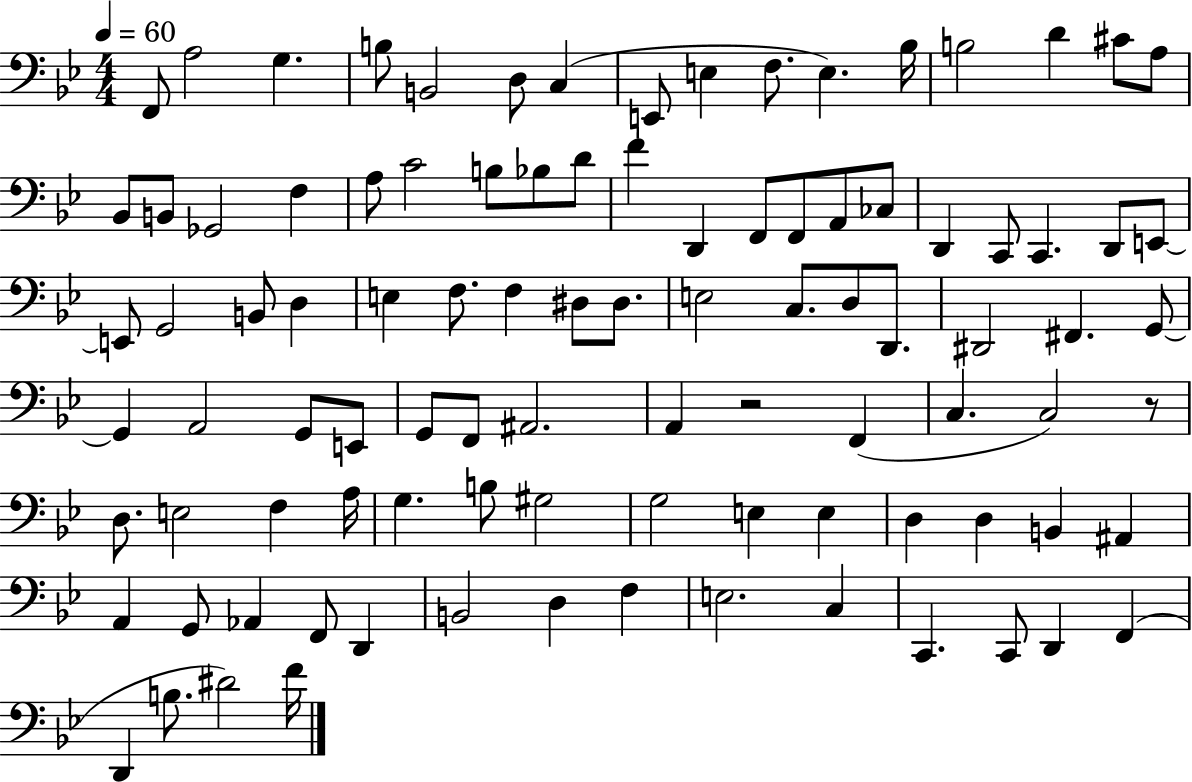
F2/e A3/h G3/q. B3/e B2/h D3/e C3/q E2/e E3/q F3/e. E3/q. Bb3/s B3/h D4/q C#4/e A3/e Bb2/e B2/e Gb2/h F3/q A3/e C4/h B3/e Bb3/e D4/e F4/q D2/q F2/e F2/e A2/e Cb3/e D2/q C2/e C2/q. D2/e E2/e E2/e G2/h B2/e D3/q E3/q F3/e. F3/q D#3/e D#3/e. E3/h C3/e. D3/e D2/e. D#2/h F#2/q. G2/e G2/q A2/h G2/e E2/e G2/e F2/e A#2/h. A2/q R/h F2/q C3/q. C3/h R/e D3/e. E3/h F3/q A3/s G3/q. B3/e G#3/h G3/h E3/q E3/q D3/q D3/q B2/q A#2/q A2/q G2/e Ab2/q F2/e D2/q B2/h D3/q F3/q E3/h. C3/q C2/q. C2/e D2/q F2/q D2/q B3/e. D#4/h F4/s